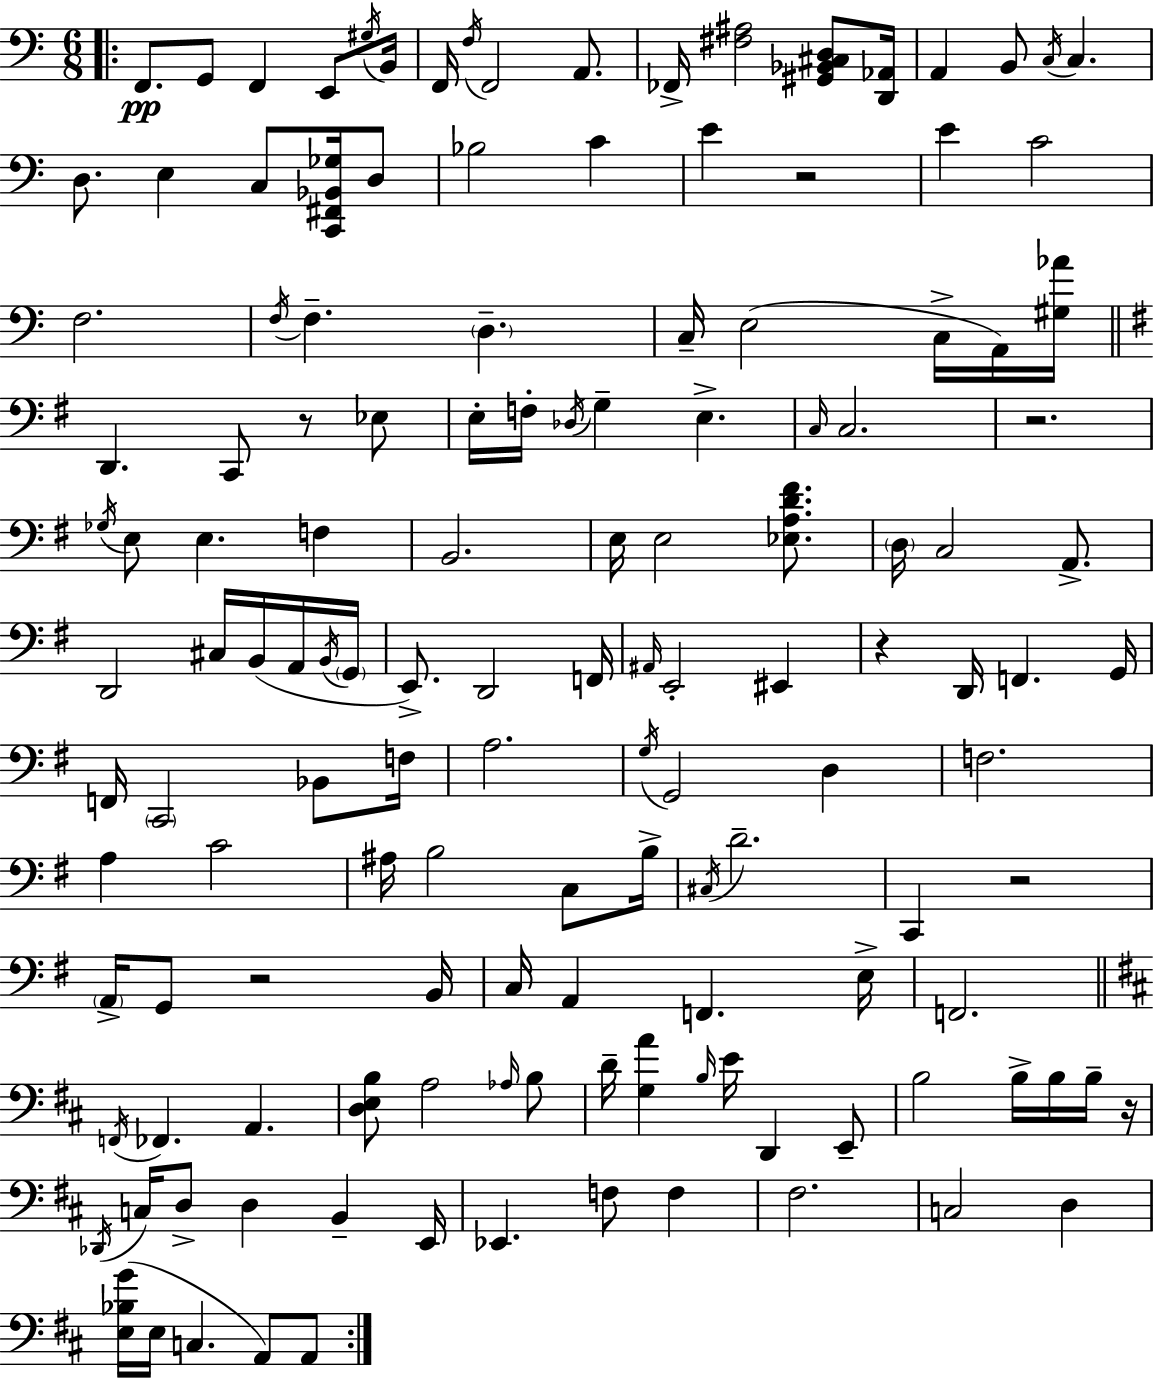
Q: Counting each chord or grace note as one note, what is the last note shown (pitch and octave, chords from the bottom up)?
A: A2